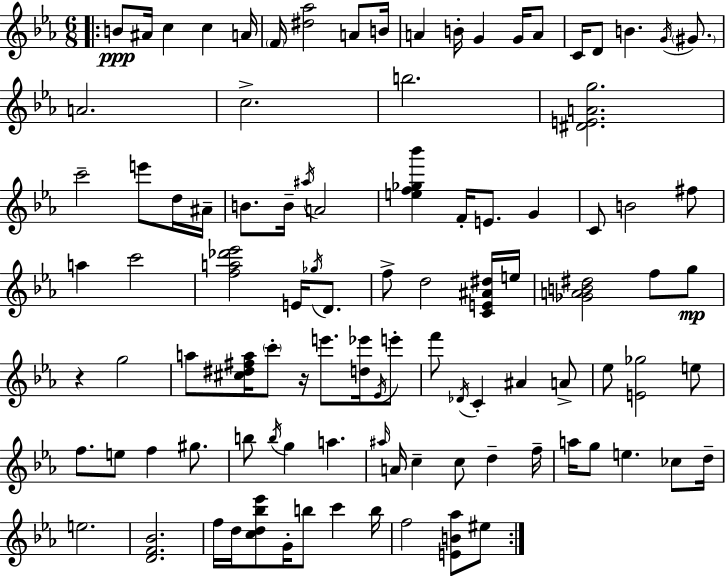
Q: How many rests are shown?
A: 2